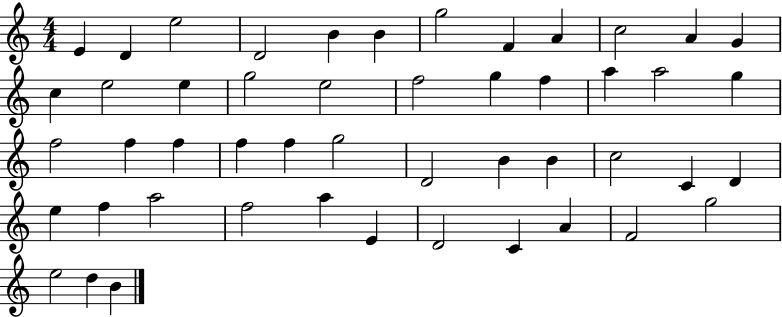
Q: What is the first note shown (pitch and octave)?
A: E4